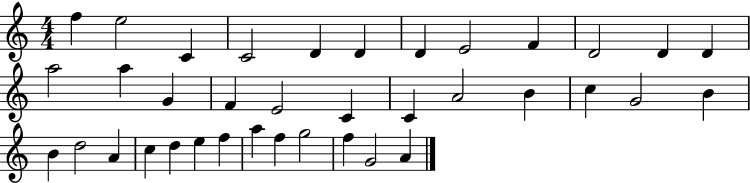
{
  \clef treble
  \numericTimeSignature
  \time 4/4
  \key c \major
  f''4 e''2 c'4 | c'2 d'4 d'4 | d'4 e'2 f'4 | d'2 d'4 d'4 | \break a''2 a''4 g'4 | f'4 e'2 c'4 | c'4 a'2 b'4 | c''4 g'2 b'4 | \break b'4 d''2 a'4 | c''4 d''4 e''4 f''4 | a''4 f''4 g''2 | f''4 g'2 a'4 | \break \bar "|."
}